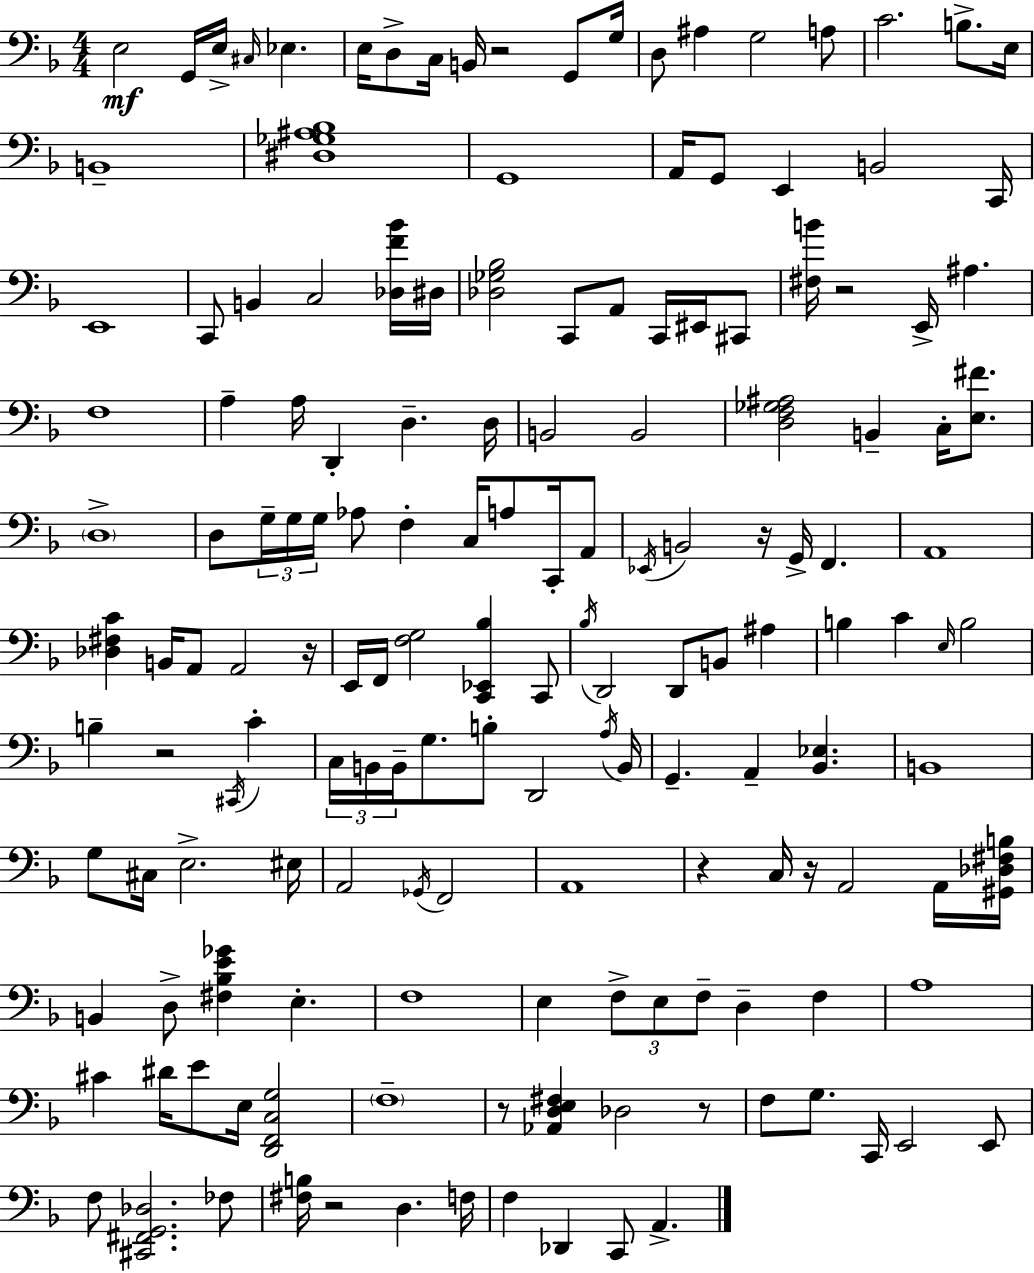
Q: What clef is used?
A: bass